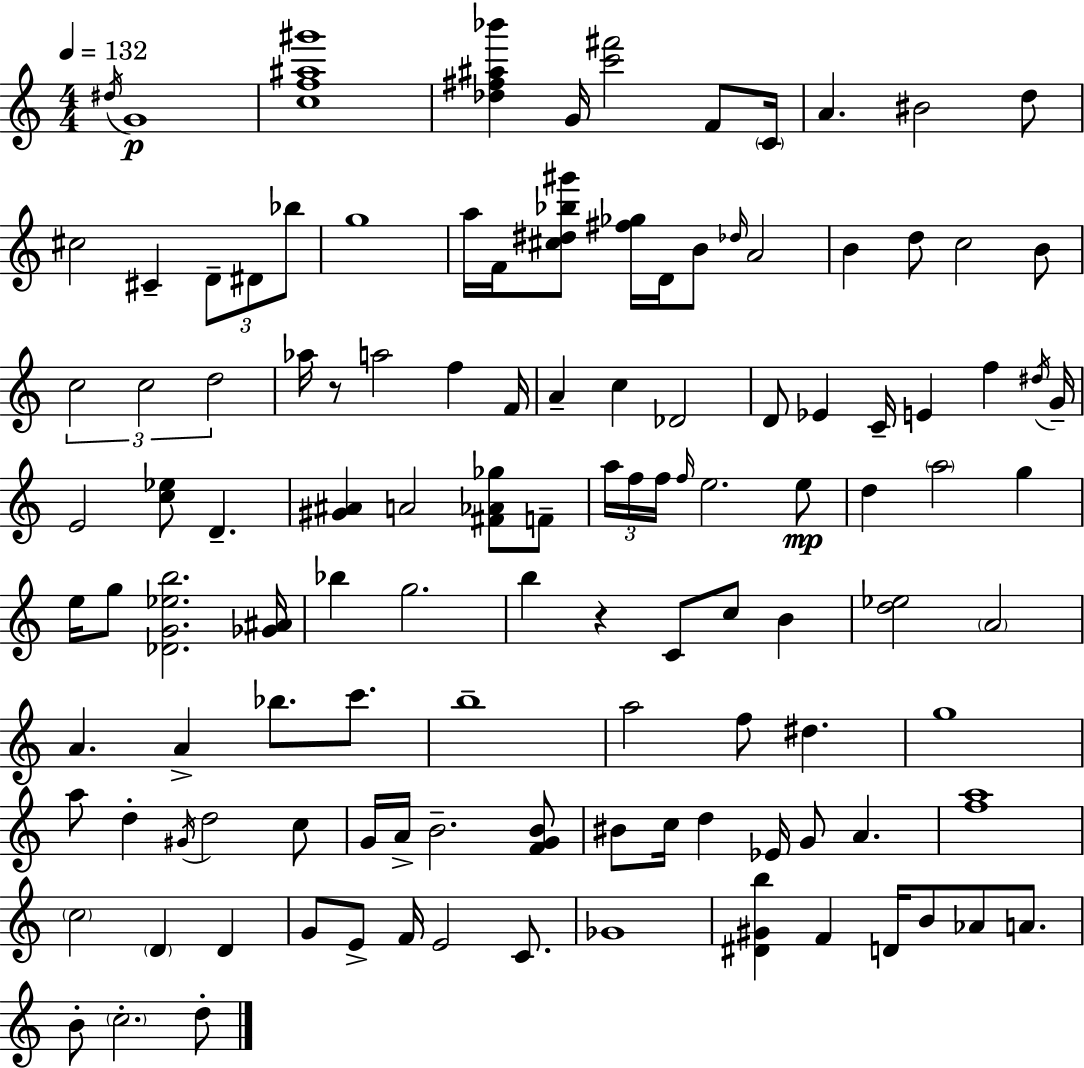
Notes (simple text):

{D#5/s} G4/w [C5,F5,A#5,G#6]/w [Db5,F#5,A#5,Bb6]/q G4/s [C6,F#6]/h F4/e C4/s A4/q. B#4/h D5/e C#5/h C#4/q 3(D4/e D#4/e Bb5/e) G5/w A5/s F4/s [C#5,D#5,Bb5,G#6]/e [F#5,Gb5]/s D4/s B4/e {Db5/s} A4/h B4/q D5/e C5/h B4/e 3(C5/h C5/h D5/h) Ab5/s R/e A5/h F5/q F4/s A4/q C5/q Db4/h D4/e Eb4/q C4/s E4/q F5/q {D#5/s} G4/s E4/h [C5,Eb5]/e D4/q. [G#4,A#4]/q A4/h [F#4,Ab4,Gb5]/e F4/e 3(A5/s F5/s F5/s) {F5/s} E5/h. E5/e D5/q A5/h G5/q E5/s G5/e [Db4,G4,Eb5,B5]/h. [Gb4,A#4]/s Bb5/q G5/h. B5/q R/q C4/e C5/e B4/q [D5,Eb5]/h A4/h A4/q. A4/q Bb5/e. C6/e. B5/w A5/h F5/e D#5/q. G5/w A5/e D5/q {G#4/s} D5/h C5/e G4/s A4/s B4/h. [F4,G4,B4]/e B#4/e C5/s D5/q Eb4/s G4/e A4/q. [F5,A5]/w C5/h D4/q D4/q G4/e E4/e F4/s E4/h C4/e. Gb4/w [D#4,G#4,B5]/q F4/q D4/s B4/e Ab4/e A4/e. B4/e C5/h. D5/e